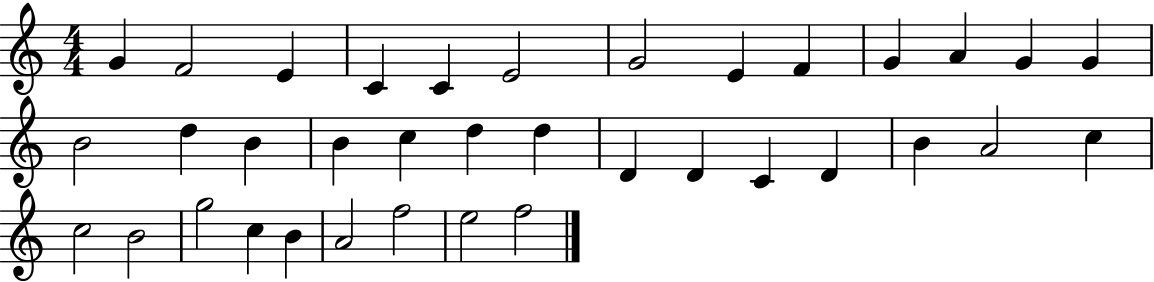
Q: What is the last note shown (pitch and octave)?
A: F5